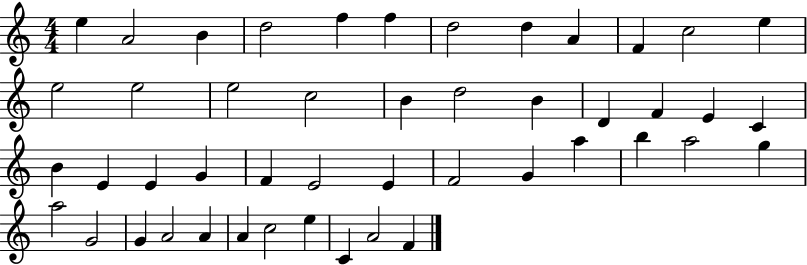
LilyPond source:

{
  \clef treble
  \numericTimeSignature
  \time 4/4
  \key c \major
  e''4 a'2 b'4 | d''2 f''4 f''4 | d''2 d''4 a'4 | f'4 c''2 e''4 | \break e''2 e''2 | e''2 c''2 | b'4 d''2 b'4 | d'4 f'4 e'4 c'4 | \break b'4 e'4 e'4 g'4 | f'4 e'2 e'4 | f'2 g'4 a''4 | b''4 a''2 g''4 | \break a''2 g'2 | g'4 a'2 a'4 | a'4 c''2 e''4 | c'4 a'2 f'4 | \break \bar "|."
}